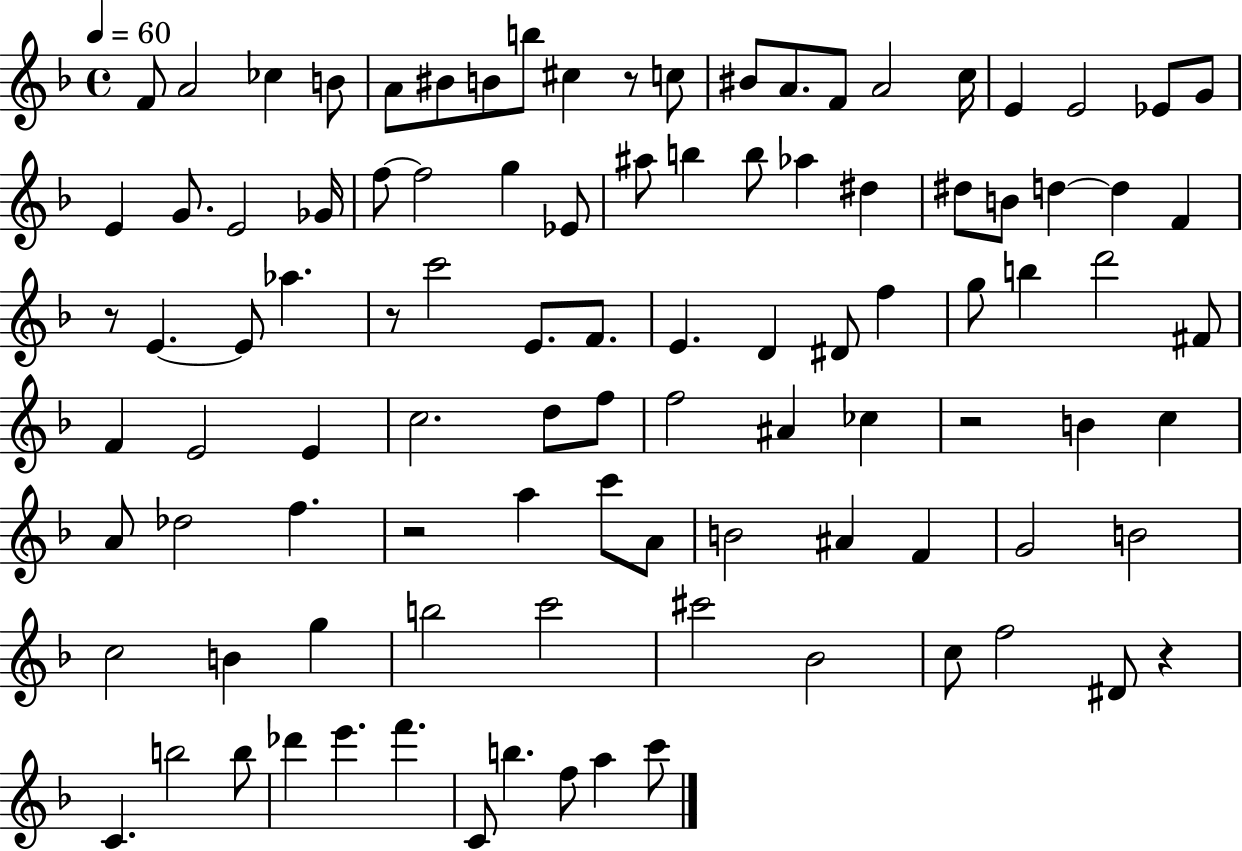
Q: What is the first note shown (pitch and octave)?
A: F4